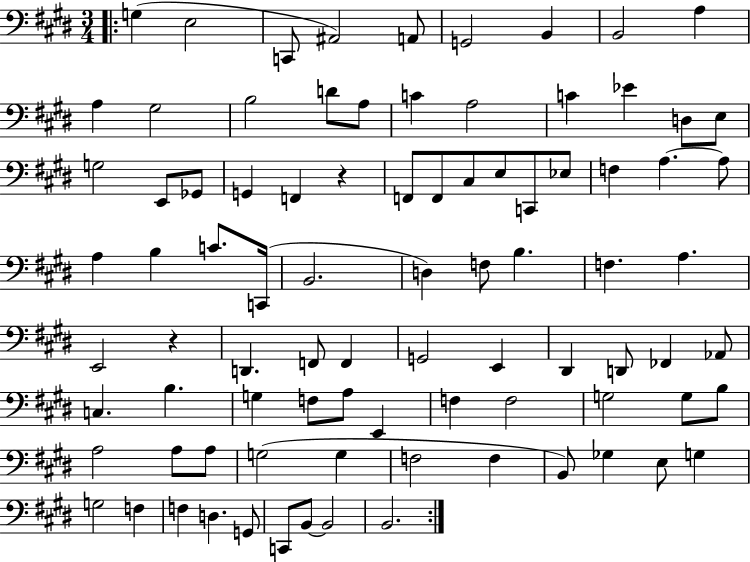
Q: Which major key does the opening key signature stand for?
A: E major